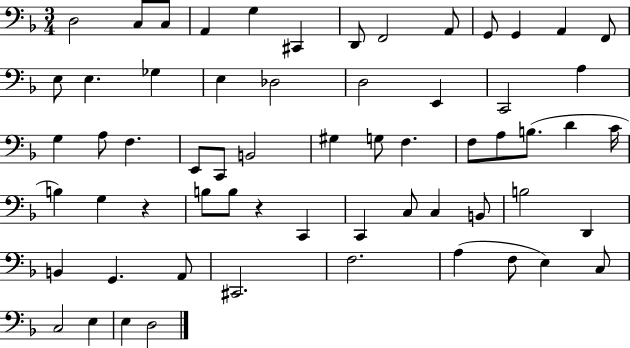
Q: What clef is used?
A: bass